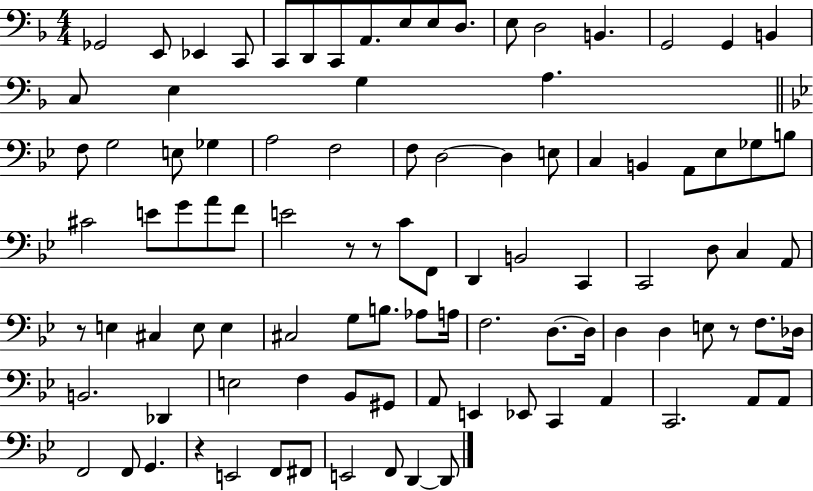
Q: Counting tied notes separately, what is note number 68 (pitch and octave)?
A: F3